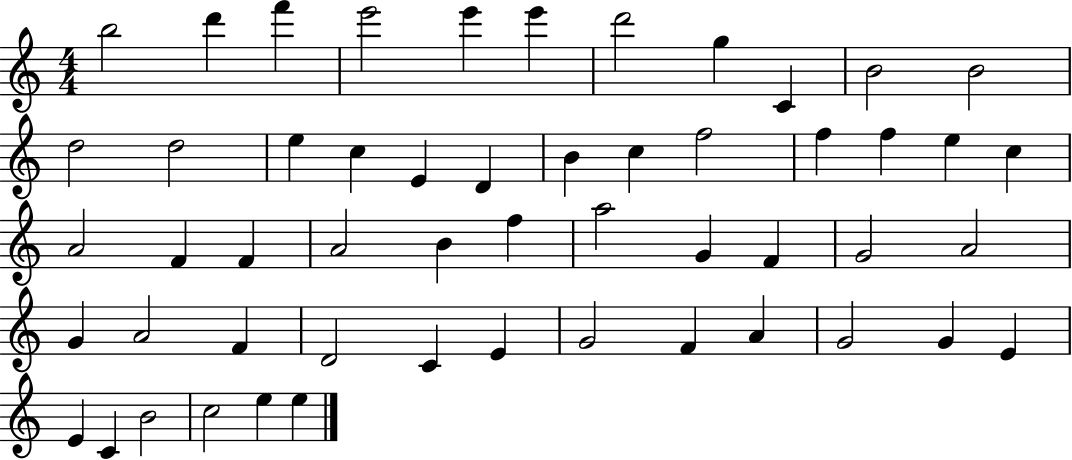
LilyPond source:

{
  \clef treble
  \numericTimeSignature
  \time 4/4
  \key c \major
  b''2 d'''4 f'''4 | e'''2 e'''4 e'''4 | d'''2 g''4 c'4 | b'2 b'2 | \break d''2 d''2 | e''4 c''4 e'4 d'4 | b'4 c''4 f''2 | f''4 f''4 e''4 c''4 | \break a'2 f'4 f'4 | a'2 b'4 f''4 | a''2 g'4 f'4 | g'2 a'2 | \break g'4 a'2 f'4 | d'2 c'4 e'4 | g'2 f'4 a'4 | g'2 g'4 e'4 | \break e'4 c'4 b'2 | c''2 e''4 e''4 | \bar "|."
}